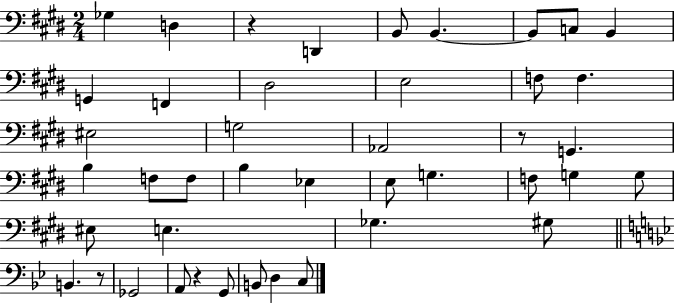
{
  \clef bass
  \numericTimeSignature
  \time 2/4
  \key e \major
  ges4 d4 | r4 d,4 | b,8 b,4.~ | b,8 c8 b,4 | \break g,4 f,4 | dis2 | e2 | f8 f4. | \break eis2 | g2 | aes,2 | r8 g,4. | \break b4 f8 f8 | b4 ees4 | e8 g4. | f8 g4 g8 | \break eis8 e4. | ges4. gis8 | \bar "||" \break \key bes \major b,4. r8 | ges,2 | a,8 r4 g,8 | b,8 d4 c8 | \break \bar "|."
}